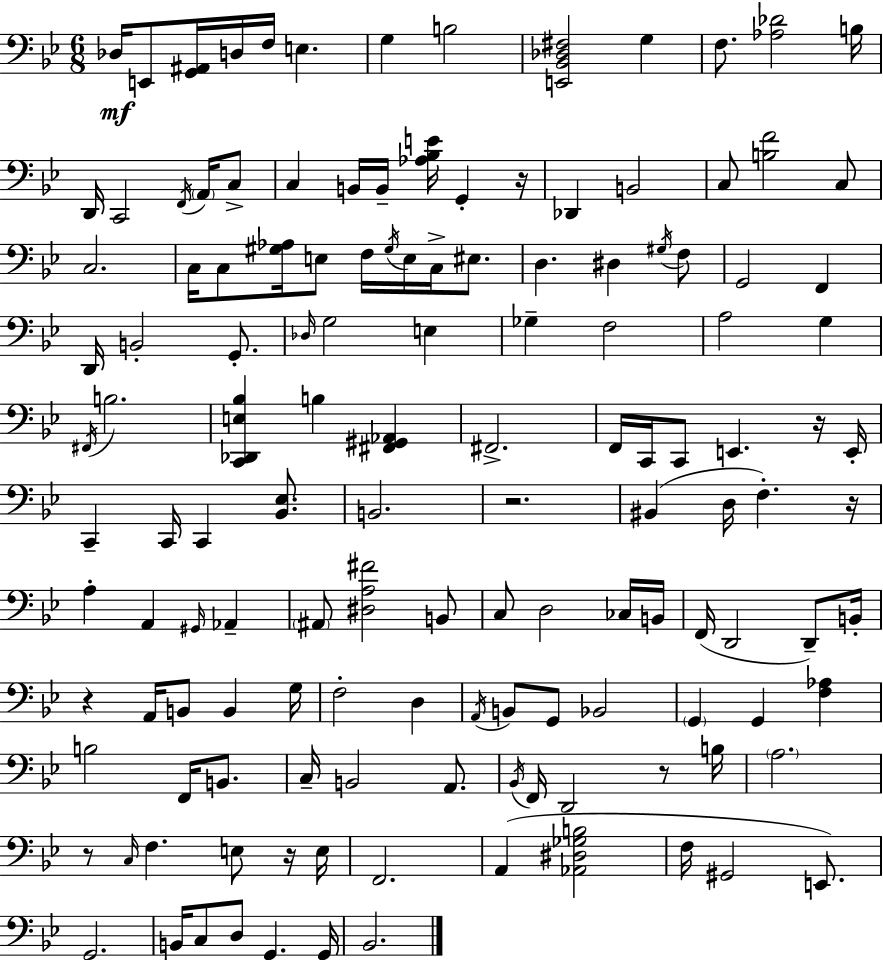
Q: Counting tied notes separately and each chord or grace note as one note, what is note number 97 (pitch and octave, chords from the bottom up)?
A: G2